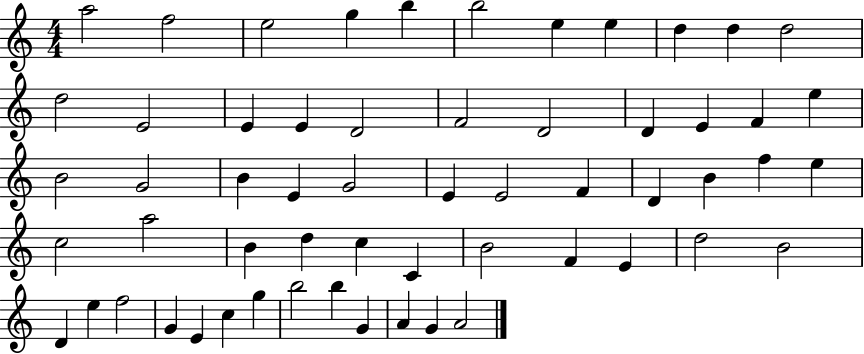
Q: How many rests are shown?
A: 0